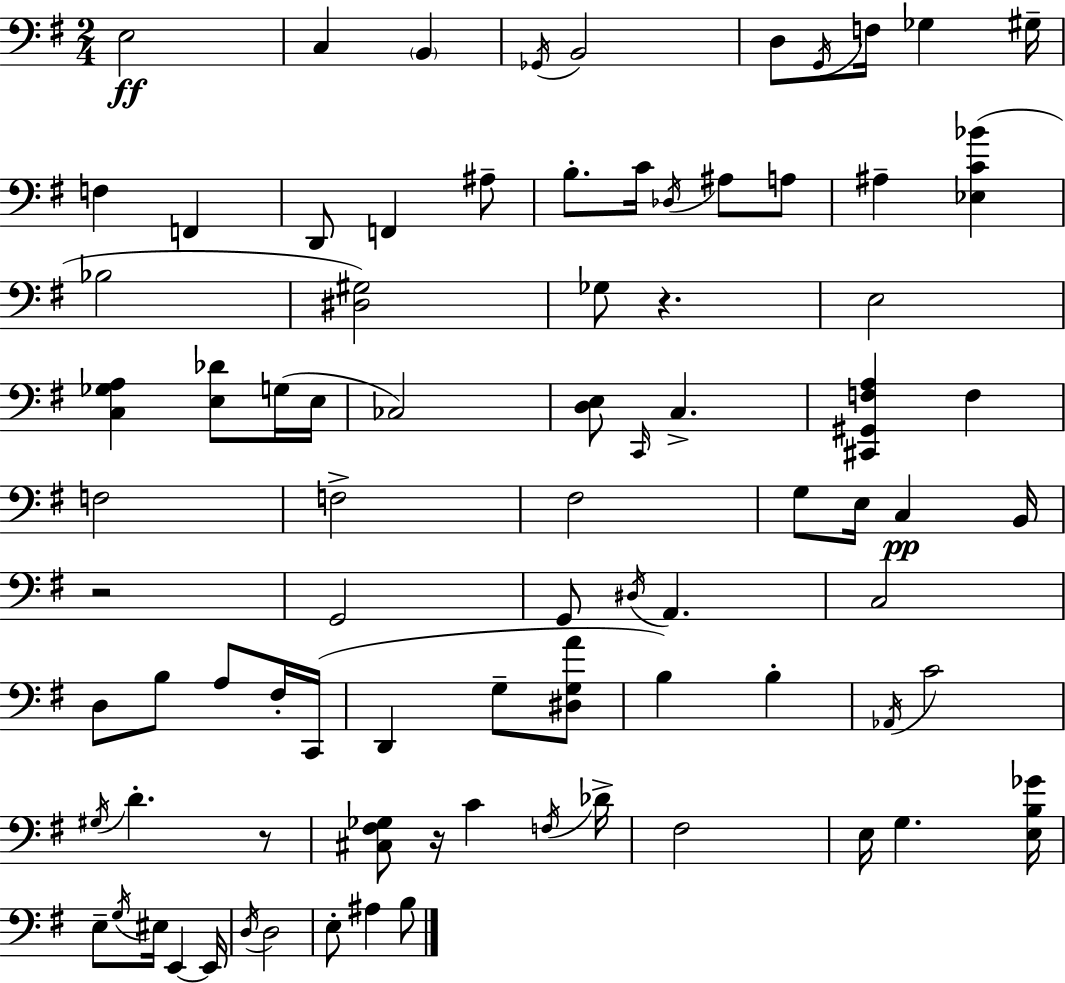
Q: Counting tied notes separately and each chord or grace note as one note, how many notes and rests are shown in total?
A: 84